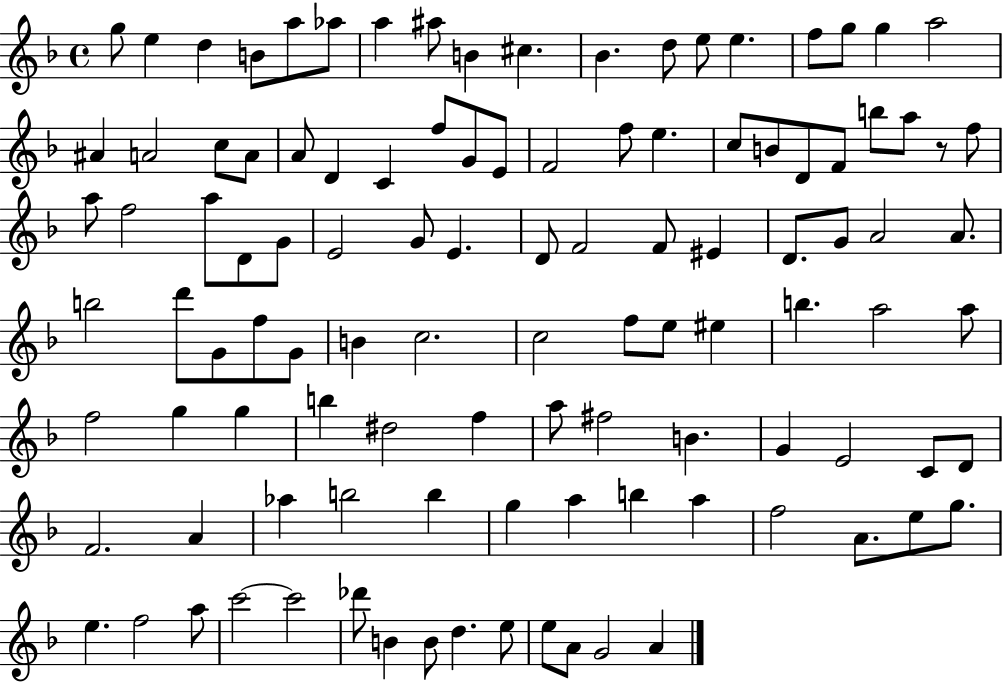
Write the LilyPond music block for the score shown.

{
  \clef treble
  \time 4/4
  \defaultTimeSignature
  \key f \major
  g''8 e''4 d''4 b'8 a''8 aes''8 | a''4 ais''8 b'4 cis''4. | bes'4. d''8 e''8 e''4. | f''8 g''8 g''4 a''2 | \break ais'4 a'2 c''8 a'8 | a'8 d'4 c'4 f''8 g'8 e'8 | f'2 f''8 e''4. | c''8 b'8 d'8 f'8 b''8 a''8 r8 f''8 | \break a''8 f''2 a''8 d'8 g'8 | e'2 g'8 e'4. | d'8 f'2 f'8 eis'4 | d'8. g'8 a'2 a'8. | \break b''2 d'''8 g'8 f''8 g'8 | b'4 c''2. | c''2 f''8 e''8 eis''4 | b''4. a''2 a''8 | \break f''2 g''4 g''4 | b''4 dis''2 f''4 | a''8 fis''2 b'4. | g'4 e'2 c'8 d'8 | \break f'2. a'4 | aes''4 b''2 b''4 | g''4 a''4 b''4 a''4 | f''2 a'8. e''8 g''8. | \break e''4. f''2 a''8 | c'''2~ c'''2 | des'''8 b'4 b'8 d''4. e''8 | e''8 a'8 g'2 a'4 | \break \bar "|."
}